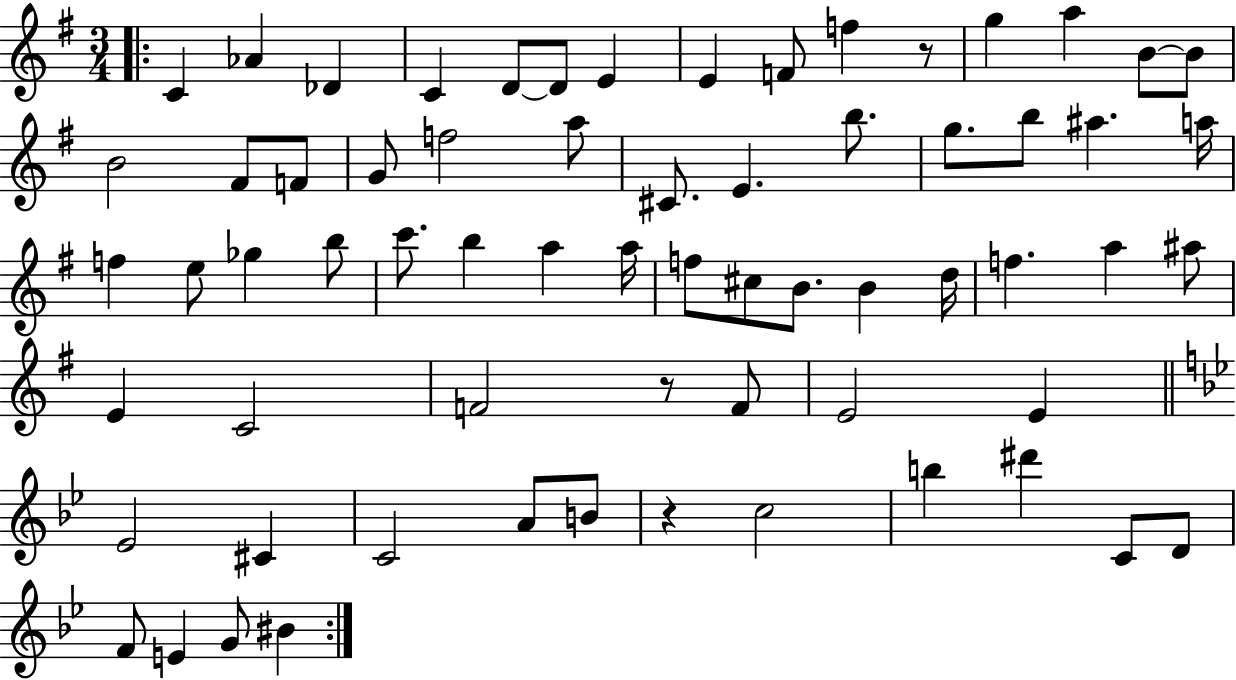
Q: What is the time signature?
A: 3/4